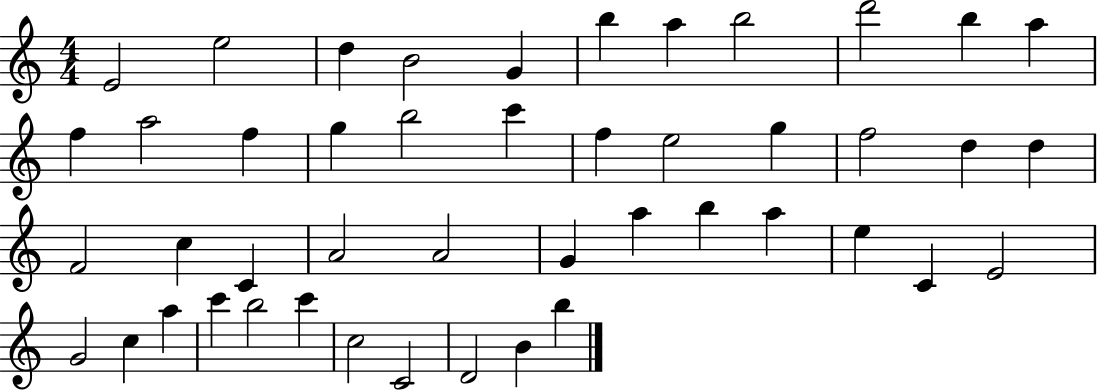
E4/h E5/h D5/q B4/h G4/q B5/q A5/q B5/h D6/h B5/q A5/q F5/q A5/h F5/q G5/q B5/h C6/q F5/q E5/h G5/q F5/h D5/q D5/q F4/h C5/q C4/q A4/h A4/h G4/q A5/q B5/q A5/q E5/q C4/q E4/h G4/h C5/q A5/q C6/q B5/h C6/q C5/h C4/h D4/h B4/q B5/q